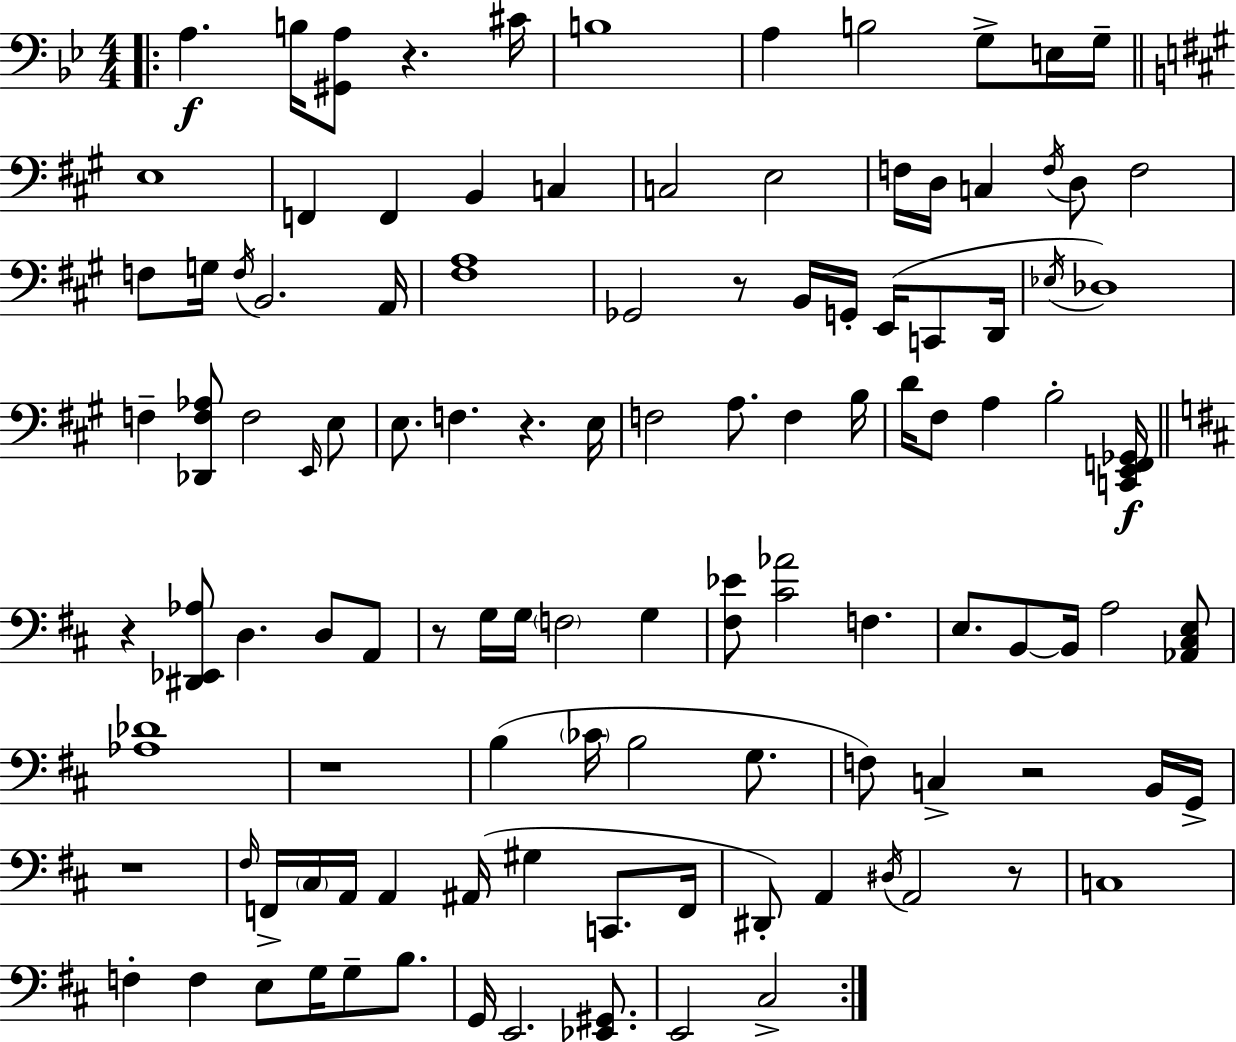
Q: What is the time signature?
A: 4/4